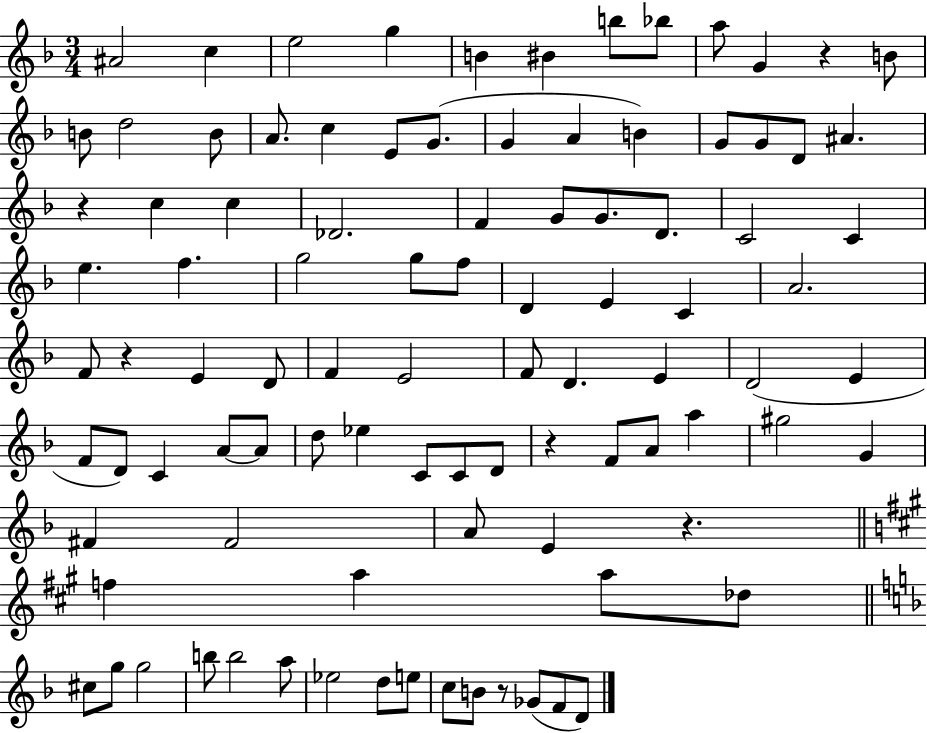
X:1
T:
M:3/4
L:1/8
K:F
^A4 c2 | e4 g2 | =B2 ^B2 =b _b | a G2 z2 =B |
=B d4 =B | A3/2 c2 E (G3/2 | G2 A2 =B2) | G G D ^A3 |
z2 c2 c2 | _D6 | F2 G G3/2 D3/2 | C4 C2 |
e3 f3 | g4 g f | D2 E2 C2 | A6 |
F z2 E2 D | F2 E4 | F D3 E2 | (D4 E2 |
F D) C2 A- A | d _e2 C C D | z2 F A a2 | ^g4 =G2 |
^F2 ^F4 | A E2 z3 ||
K:A
=f2 a2 a _d ||
K:F
^c g g4 | =b =b4 a | _e4 d =e | c =B z (_G F D) |]